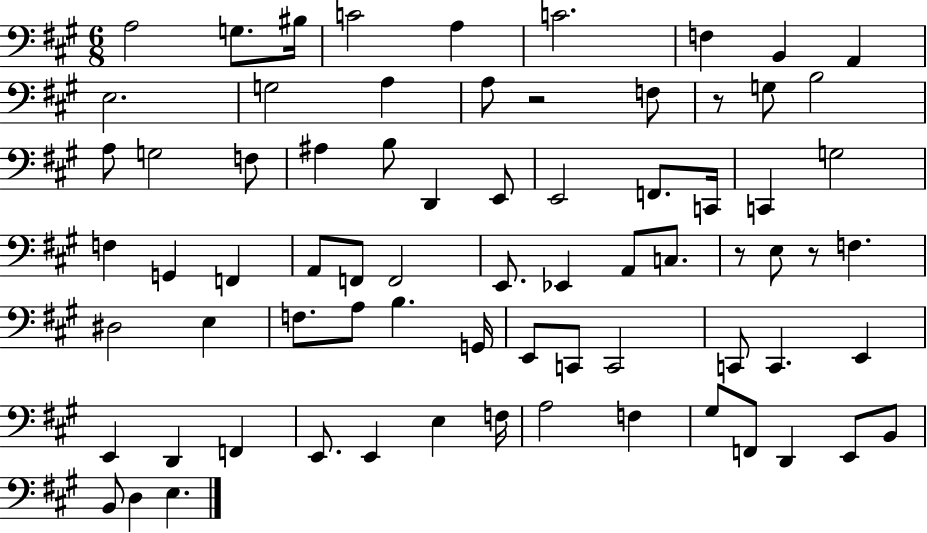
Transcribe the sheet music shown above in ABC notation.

X:1
T:
M:6/8
L:1/8
K:A clef=bass
A,4 =G,3/2 ^B,/2 | =C4 A,2 | =C6 | =F,2 B,,2 A,,2 |
E,6 | =G,4 A,2 | A, z4 =F, | z =G, B,4 |
A, =G,4 =F, | ^A,2 B, D,,2 E,, | E,,4 =F,,3/2 =C,,/2 | =C,,2 =G,4 |
=F,2 =G,,2 =F,,2 | A,, =F,, =F,,4 | E,,3/2 _E,,2 A,, =C,3/2 | z E, z =F,3 |
^D,4 E,2 | =F,3/2 A, B,3 =G,,/2 | E,, =C,, =C,,4 | =C,, =C,,3 E,,2 |
E,,2 D,,2 =F,,2 | E,,3/2 E,,2 E,2 =F,/2 | A,4 =F,2 | G, =F,, D,,2 E,, B,, |
B,, D,2 E,3 |]